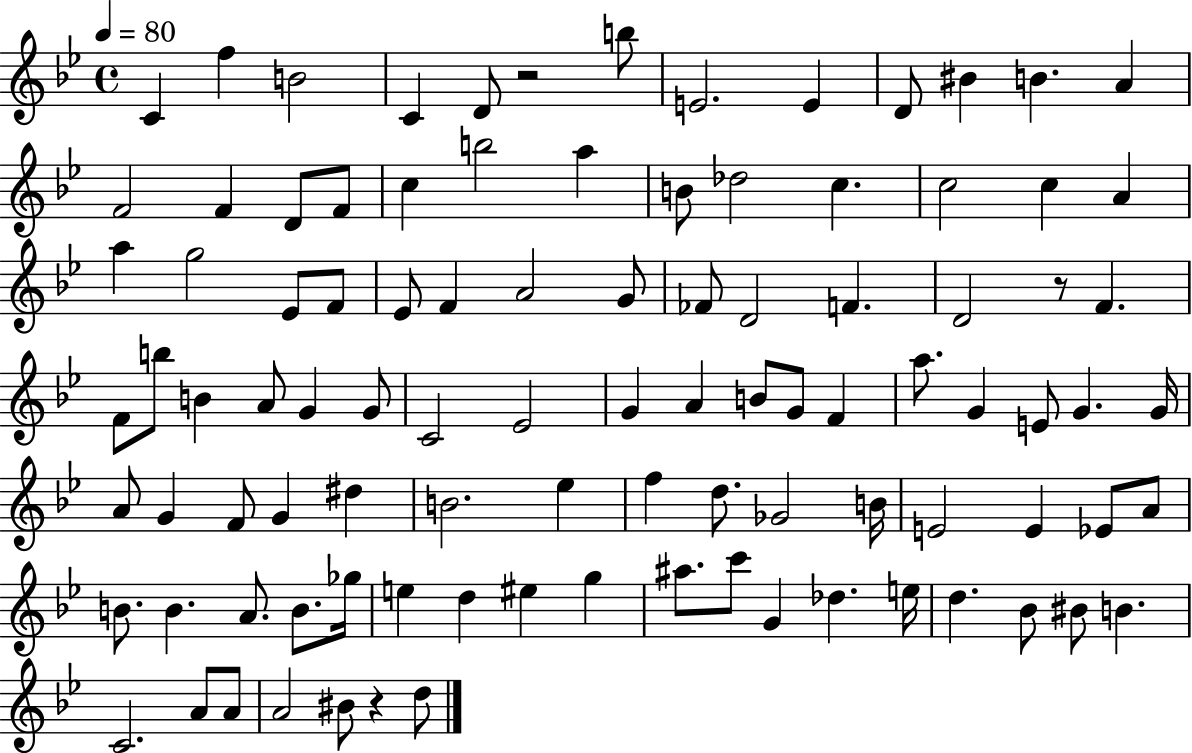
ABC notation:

X:1
T:
M:C
L:1/8
Q:1/4=80
K:Bb
C2 f2 =B4 | C2 D z4 =b | =E6 =E2 | D ^B2 =B3 A2 |
F4 F2 D F | c2 =b4 a2 | =B _d4 c3 | c4 c2 A2 |
a2 g4 E F | E F2 A4 G | _F D4 =F3 | D4 z F3 |
F =b =B2 A G2 G | C4 E4 | G2 A2 =B G F2 | a3/2 G2 =E G3 G/2 |
A G2 F G2 ^d2 | =B6 e2 | f2 d3/2 _G4 =B/2 | =E4 =E2 _E A |
=B3/2 =B3 A3/2 =B3/2 _g/2 | =e2 d2 ^e2 g2 | ^a3/2 c' G2 _d3 =e/2 | d3 B ^B =B3 |
C6 A A | A4 ^B z2 d |]